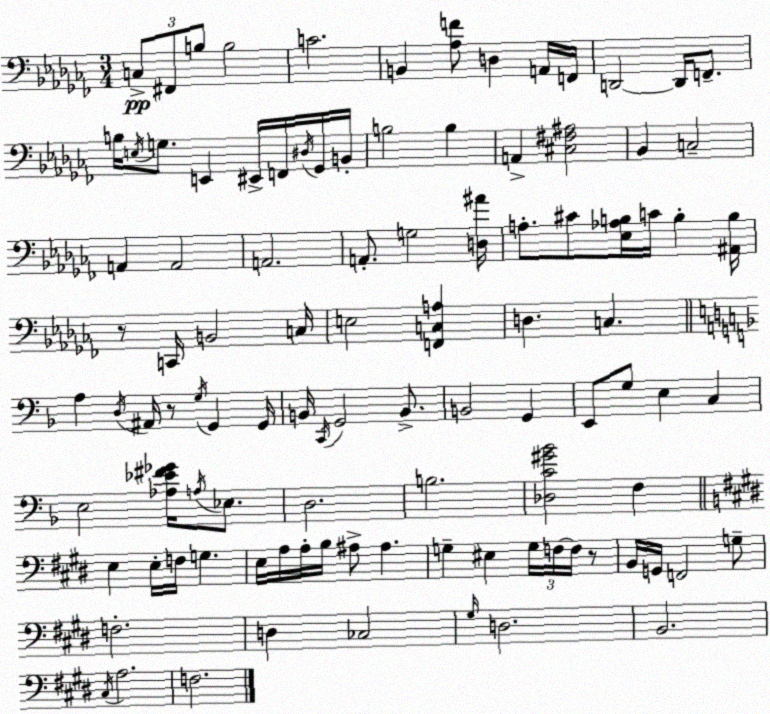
X:1
T:
M:3/4
L:1/8
K:Abm clef=bass
(3!pp!!accent!=C, ^F,, =B, =B,4 | =C6 | =B,,2 [A,=F] =D,2 =A,,/2 =F,,/2 | =D,,4- =D,,/2 !tenuto!=F,,3/2 |
=B,/2 {/=E,/2} =G,3/2 =E,,2 !accent!^E,,/2 =F,,/2 {/^D,/2} _G,,/2 .=B,,/2 | =B,4 =B,2 | !accent!=A,,2 [^C,^F,^A,]4 | B,,2 !tenuto!=C,4 |
=A,,2 =A,,4 | =A,,6 | .=A,,3/2 =G,4 [=D,^A]/2 | .=A,3/2 ^C [E,_A,=B,]/2 =C/2 .=B,2 [^A,,=B,]/2 |
z =C,,/2 =B,,4 =C,/2 | =E,4 [=F,,=C,=A,]2 | =D,3 =C,3 ||
K:Dm clef=bass
A,2 {/D,/2} ^A,,/2 z {/G,/2} G,,2 G,,/2 | =B,,/2 {/C,,/2} G,,4 !accent!=B,,3/2 | =B,,4 G,,2 | E,, G, E,2 C,2 |
E,4 [_A,_E^F_G]/2 {/=A,/2} _E,3/2 | D,6 | =B,6 | [_D,C^GB]4 F,2 ||
K:E clef=bass
E,2 .E,/2 =F,/2 =G,3 | E,/2 A,/2 .A,/2 B,/2 !accent!^A, ^A,3 | !tenuto!=G,2 ^E,2 (3=G,/2 =F,/2- =F,/2 z | B,,/2 =G,,/2 =F,,4 !tenuto!=G, |
.=F,6 | =D,2 _C,4 | {G,/2} =D,6 | B,,6 |
{/C,/2} A,6 | =F,6 |]